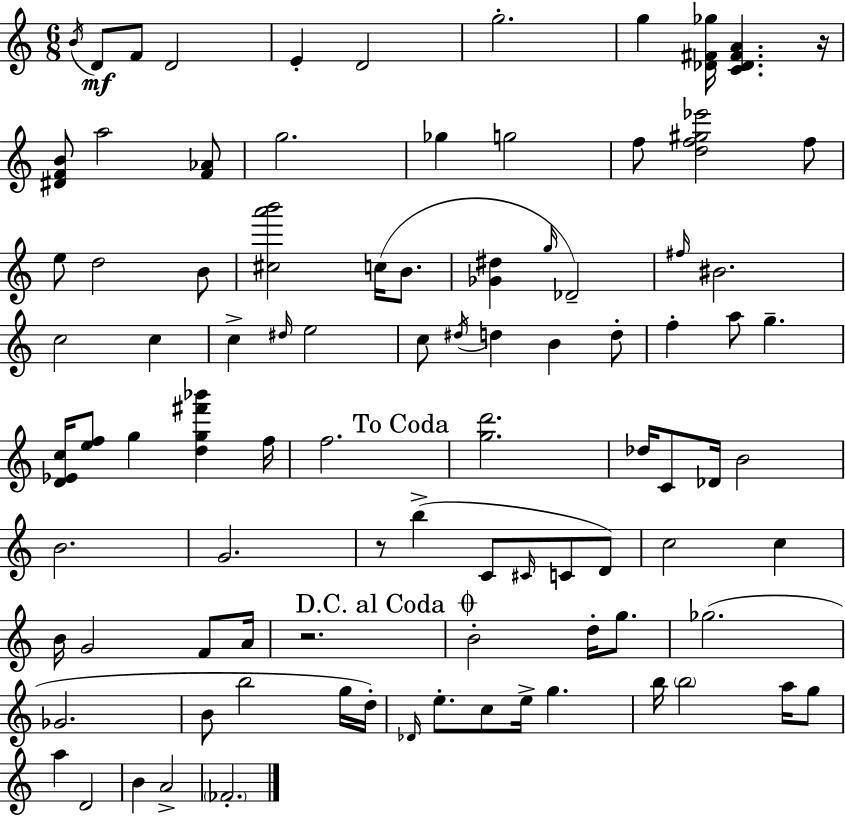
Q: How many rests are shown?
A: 3